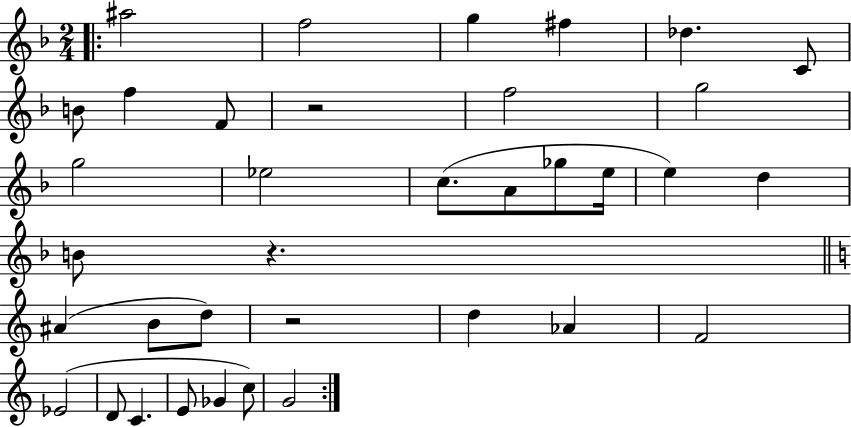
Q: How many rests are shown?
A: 3